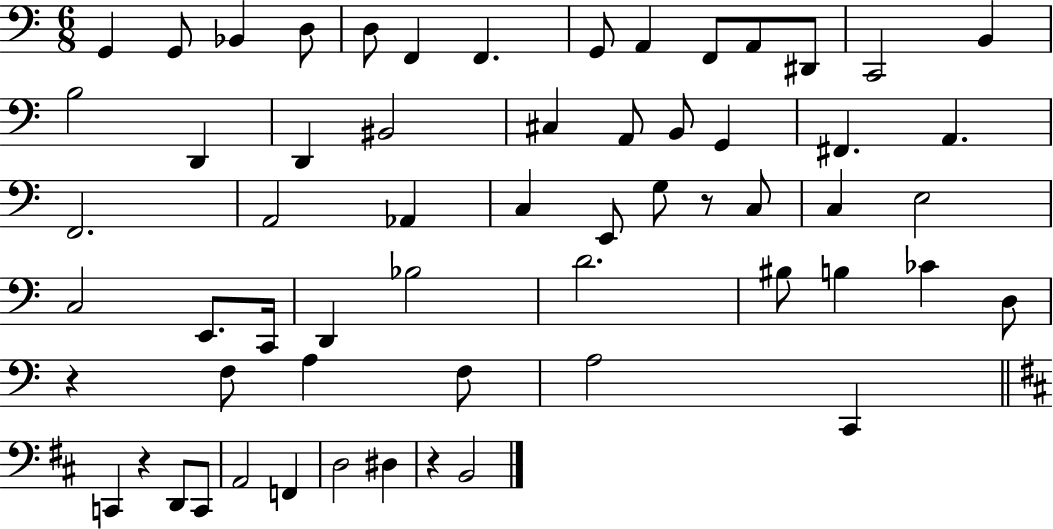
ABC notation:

X:1
T:
M:6/8
L:1/8
K:C clef=bass
G,,2 G,, _B,,2 D, | D, F,,2 F,,3 | G,, A,,2 F,, A,, ^D,, | C,,4 B,,2 |
B,4 D,,2 | D,,2 ^B,,4 | ^C,2 A,, B,, G,,2 | ^F,,3 A,,3 |
F,,6 | A,,4 _A,,2 | C,2 E,, G, z C, | C,2 E,4 |
C,4 E,,3/2 C,,/2 | D,,2 _B,4 | D6 | ^B, =B,2 _C2 D, |
z2 F, A,2 F, | A,4 C,,2 ||
K:D clef=bass
=C,,2 z2 D,, =C,, | A,,4 =F,,2 | D,4 ^D,2 | z2 B,,4 |]